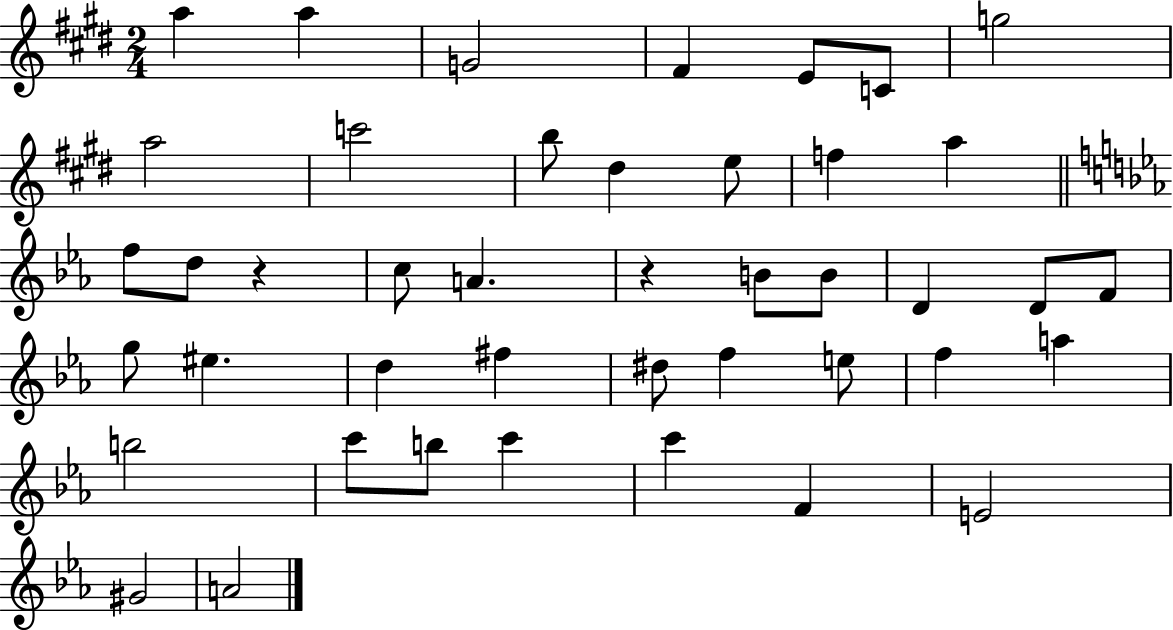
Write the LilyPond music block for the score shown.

{
  \clef treble
  \numericTimeSignature
  \time 2/4
  \key e \major
  a''4 a''4 | g'2 | fis'4 e'8 c'8 | g''2 | \break a''2 | c'''2 | b''8 dis''4 e''8 | f''4 a''4 | \break \bar "||" \break \key c \minor f''8 d''8 r4 | c''8 a'4. | r4 b'8 b'8 | d'4 d'8 f'8 | \break g''8 eis''4. | d''4 fis''4 | dis''8 f''4 e''8 | f''4 a''4 | \break b''2 | c'''8 b''8 c'''4 | c'''4 f'4 | e'2 | \break gis'2 | a'2 | \bar "|."
}